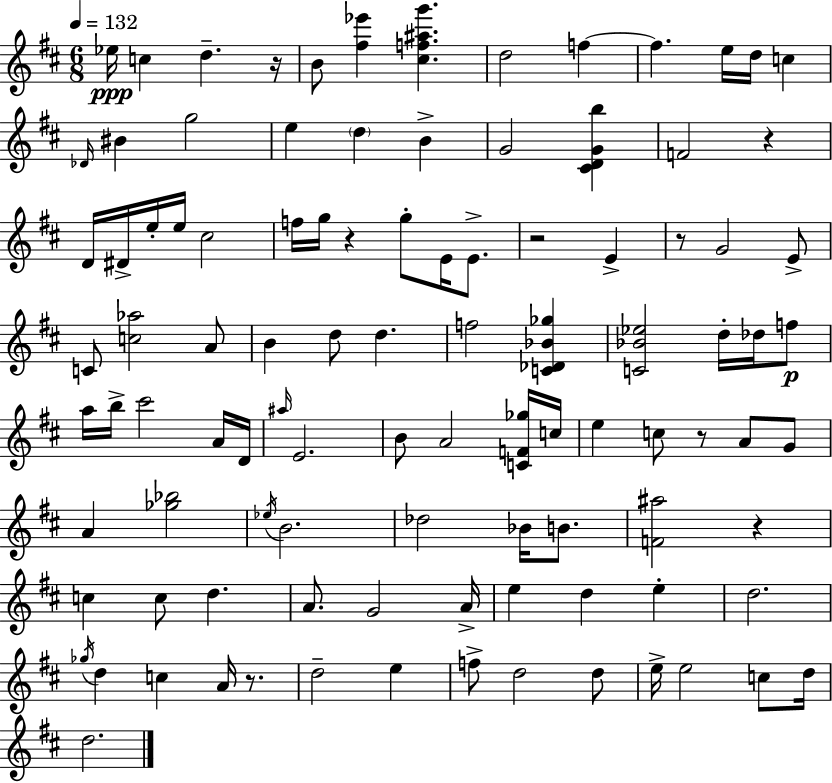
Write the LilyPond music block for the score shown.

{
  \clef treble
  \numericTimeSignature
  \time 6/8
  \key d \major
  \tempo 4 = 132
  ees''16\ppp c''4 d''4.-- r16 | b'8 <fis'' ees'''>4 <cis'' f'' ais'' g'''>4. | d''2 f''4~ | f''4. e''16 d''16 c''4 | \break \grace { des'16 } bis'4 g''2 | e''4 \parenthesize d''4 b'4-> | g'2 <cis' d' g' b''>4 | f'2 r4 | \break d'16 dis'16-> e''16-. e''16 cis''2 | f''16 g''16 r4 g''8-. e'16 e'8.-> | r2 e'4-> | r8 g'2 e'8-> | \break c'8 <c'' aes''>2 a'8 | b'4 d''8 d''4. | f''2 <c' des' bes' ges''>4 | <c' bes' ees''>2 d''16-. des''16 f''8\p | \break a''16 b''16-> cis'''2 a'16 d'16 | \grace { ais''16 } e'2. | b'8 a'2 <c' f' ges''>16 c''16 | e''4 c''8 r8 a'8 g'8 | \break a'4 <ges'' bes''>2 | \acciaccatura { ees''16 } b'2. | des''2 bes'16 b'8. | <f' ais''>2 r4 | \break c''4 c''8 d''4. | a'8. g'2 a'16-> | e''4 d''4 e''4-. | d''2. | \break \acciaccatura { ges''16 } d''4 c''4 a'16 r8. | d''2-- e''4 | f''8-> d''2 d''8 | e''16-> e''2 c''8 d''16 | \break d''2. | \bar "|."
}